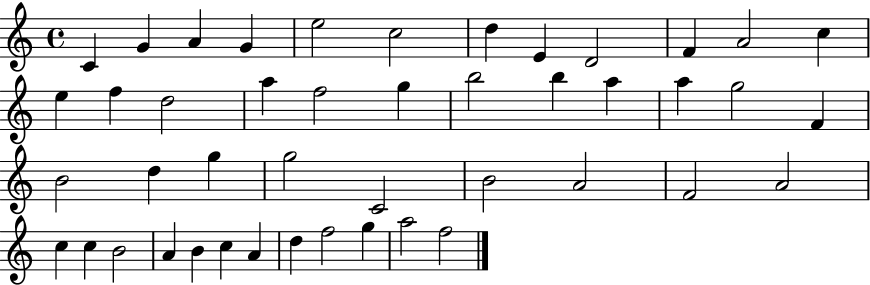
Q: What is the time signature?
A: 4/4